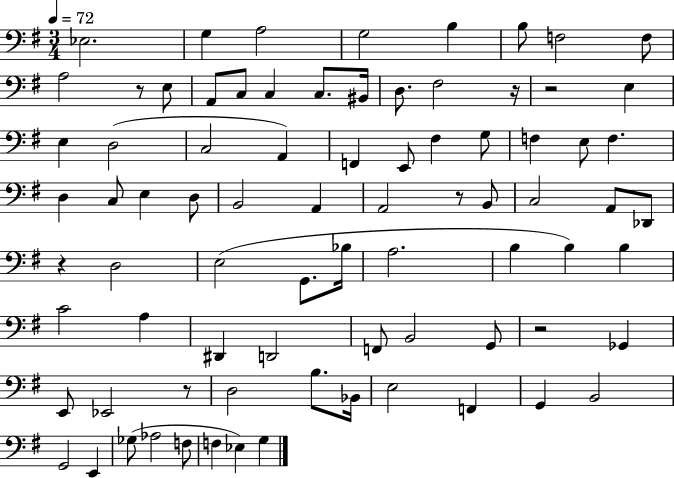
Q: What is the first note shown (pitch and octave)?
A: Eb3